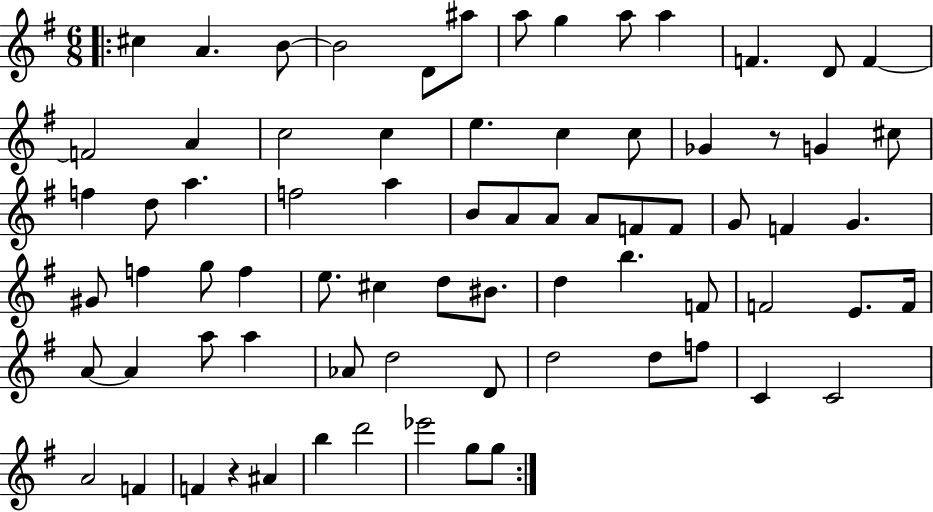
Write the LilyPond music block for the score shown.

{
  \clef treble
  \numericTimeSignature
  \time 6/8
  \key g \major
  \repeat volta 2 { \bar ".|:" cis''4 a'4. b'8~ | b'2 d'8 ais''8 | a''8 g''4 a''8 a''4 | f'4. d'8 f'4~ | \break f'2 a'4 | c''2 c''4 | e''4. c''4 c''8 | ges'4 r8 g'4 cis''8 | \break f''4 d''8 a''4. | f''2 a''4 | b'8 a'8 a'8 a'8 f'8 f'8 | g'8 f'4 g'4. | \break gis'8 f''4 g''8 f''4 | e''8. cis''4 d''8 bis'8. | d''4 b''4. f'8 | f'2 e'8. f'16 | \break a'8~ a'4 a''8 a''4 | aes'8 d''2 d'8 | d''2 d''8 f''8 | c'4 c'2 | \break a'2 f'4 | f'4 r4 ais'4 | b''4 d'''2 | ees'''2 g''8 g''8 | \break }
}